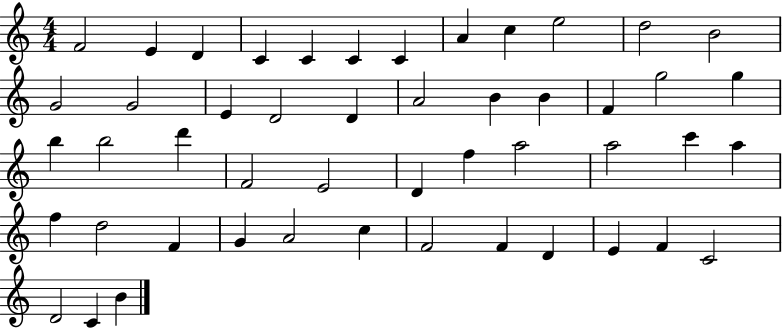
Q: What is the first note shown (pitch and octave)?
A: F4